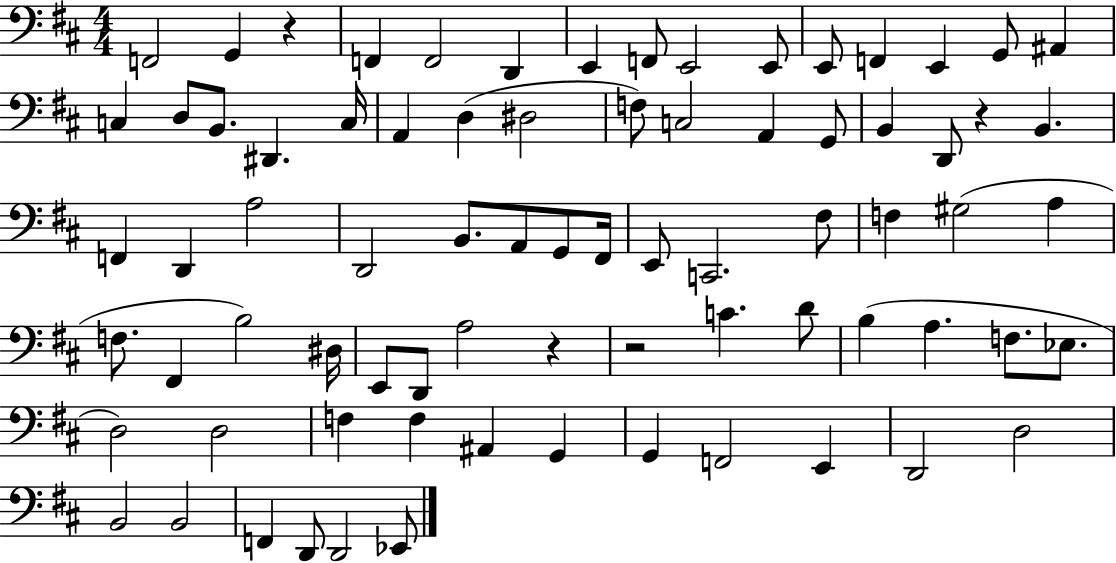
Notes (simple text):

F2/h G2/q R/q F2/q F2/h D2/q E2/q F2/e E2/h E2/e E2/e F2/q E2/q G2/e A#2/q C3/q D3/e B2/e. D#2/q. C3/s A2/q D3/q D#3/h F3/e C3/h A2/q G2/e B2/q D2/e R/q B2/q. F2/q D2/q A3/h D2/h B2/e. A2/e G2/e F#2/s E2/e C2/h. F#3/e F3/q G#3/h A3/q F3/e. F#2/q B3/h D#3/s E2/e D2/e A3/h R/q R/h C4/q. D4/e B3/q A3/q. F3/e. Eb3/e. D3/h D3/h F3/q F3/q A#2/q G2/q G2/q F2/h E2/q D2/h D3/h B2/h B2/h F2/q D2/e D2/h Eb2/e